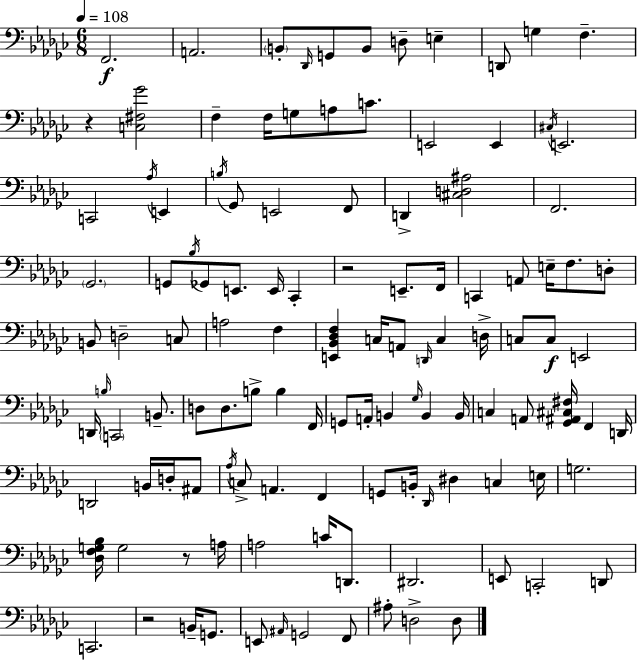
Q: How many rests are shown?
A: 4